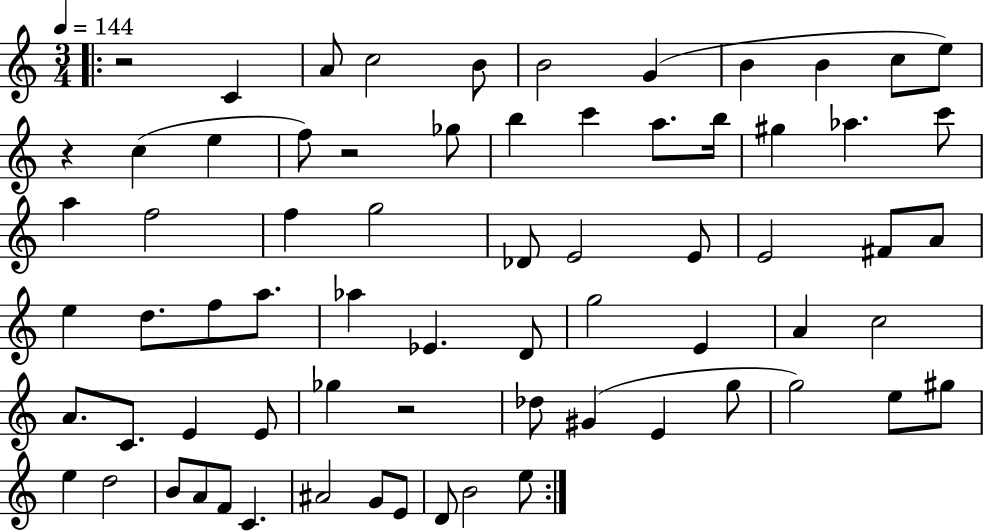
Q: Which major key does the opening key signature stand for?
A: C major